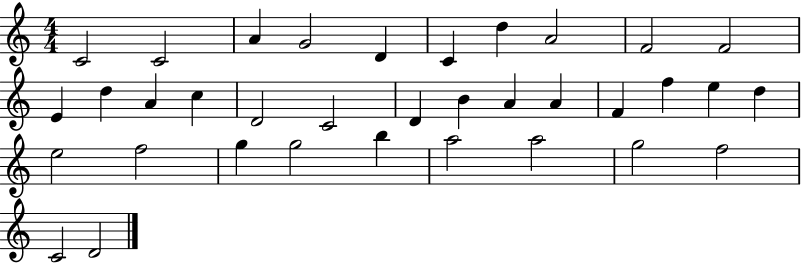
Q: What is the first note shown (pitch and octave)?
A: C4